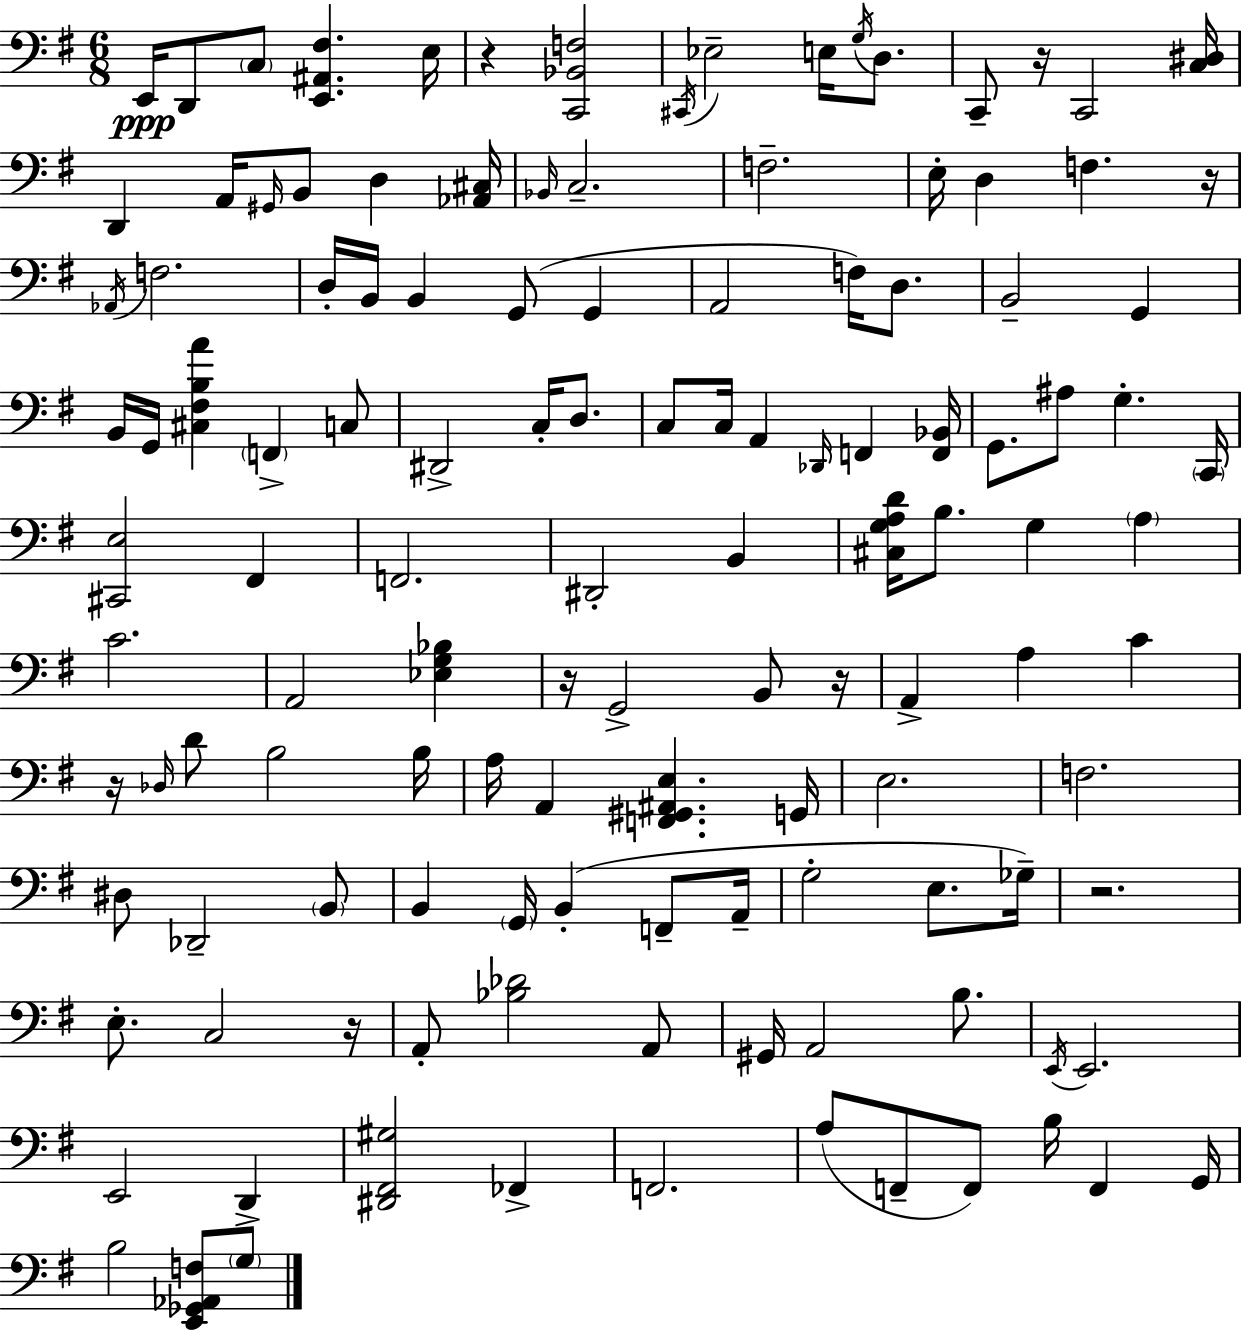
X:1
T:
M:6/8
L:1/8
K:Em clef=bass
!ppp!E,,/2 D,, C, [E,,^A,,F,]3 E,/2 | z2 [C,,_B,,=F,]4 | {/^C,,/2} !tenuto!_E,4 =E,/2 {/G,/2} D,3/2 | !tenuto!C,, z/2 C,,4 [C,^D,]/2 |
D,,2 A,,/2 {^G,,/2} B,, D,2 [_A,,^C,]/2 | {_B,,/2} !tenuto!C,6 | !tenuto!=F,6 | .E,/2 D,2 =F,3 z/2 |
{/_A,,/2} =F,6 | .D,/2 B,,/2 B,,2 (G,, G,,2 | A,,4 =F,/2) D,3/2 | !tenuto!B,,4 G,,2 |
B,,/2 G,,/2 [^C,F,B,A]2 !accent!=F,,2 =C, | !accent!^D,,4 .C,/2 =D,3/2 | C, C,/2 A,,2 {_D,,/2} =F,,2 [=F,,_B,,]/2 | G,,3/2 ^A, .G,3 C,,/2 |
[^C,,E,]4 F,,2 | =F,,6 | .^D,,4 B,,2 | [^C,G,A,D]/2 B,3/2 G,2 A,2 |
C6 | A,,4 [_E,G,_B,]2 | z/2 !accent!G,,4 B,, z/2 | !accent!A,,2 A,2 C2 |
z/2 {_D,/2} =D B,4 B,/2 | A,/2 A,,2 [=F,,^G,,^A,,E,]3 =G,,/2 | E,6 | =F,6 |
^D, !tenuto!_D,,4 B,, | B,,2 G,,/2 (.B,,2 !tenuto!=F,, !tenuto!A,,/2 | .G,4 E,3/2 !tenuto!_G,/2) | z6 |
.E,3/2 C,4 z/2 | .A,, [_B,_D]4 A,, | ^G,,/2 A,,4 B,3/2 | {/E,,/2} E,,6 |
E,,4 !accent!D,,2 | [^D,,F,,^G,]4 !accent!_F,,2 | =F,,6 | (A, !tenuto!=F,, =F,,) B,/2 =F,,2 G,,/2 |
B,4 [E,,_G,,_A,,=F,] =G, |]